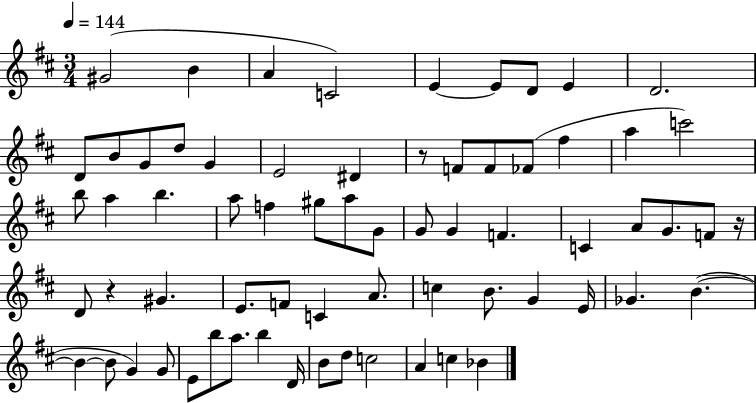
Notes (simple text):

G#4/h B4/q A4/q C4/h E4/q E4/e D4/e E4/q D4/h. D4/e B4/e G4/e D5/e G4/q E4/h D#4/q R/e F4/e F4/e Fb4/e F#5/q A5/q C6/h B5/e A5/q B5/q. A5/e F5/q G#5/e A5/e G4/e G4/e G4/q F4/q. C4/q A4/e G4/e. F4/e R/s D4/e R/q G#4/q. E4/e. F4/e C4/q A4/e. C5/q B4/e. G4/q E4/s Gb4/q. B4/q. B4/q B4/e G4/q G4/e E4/e B5/e A5/e. B5/q D4/s B4/e D5/e C5/h A4/q C5/q Bb4/q